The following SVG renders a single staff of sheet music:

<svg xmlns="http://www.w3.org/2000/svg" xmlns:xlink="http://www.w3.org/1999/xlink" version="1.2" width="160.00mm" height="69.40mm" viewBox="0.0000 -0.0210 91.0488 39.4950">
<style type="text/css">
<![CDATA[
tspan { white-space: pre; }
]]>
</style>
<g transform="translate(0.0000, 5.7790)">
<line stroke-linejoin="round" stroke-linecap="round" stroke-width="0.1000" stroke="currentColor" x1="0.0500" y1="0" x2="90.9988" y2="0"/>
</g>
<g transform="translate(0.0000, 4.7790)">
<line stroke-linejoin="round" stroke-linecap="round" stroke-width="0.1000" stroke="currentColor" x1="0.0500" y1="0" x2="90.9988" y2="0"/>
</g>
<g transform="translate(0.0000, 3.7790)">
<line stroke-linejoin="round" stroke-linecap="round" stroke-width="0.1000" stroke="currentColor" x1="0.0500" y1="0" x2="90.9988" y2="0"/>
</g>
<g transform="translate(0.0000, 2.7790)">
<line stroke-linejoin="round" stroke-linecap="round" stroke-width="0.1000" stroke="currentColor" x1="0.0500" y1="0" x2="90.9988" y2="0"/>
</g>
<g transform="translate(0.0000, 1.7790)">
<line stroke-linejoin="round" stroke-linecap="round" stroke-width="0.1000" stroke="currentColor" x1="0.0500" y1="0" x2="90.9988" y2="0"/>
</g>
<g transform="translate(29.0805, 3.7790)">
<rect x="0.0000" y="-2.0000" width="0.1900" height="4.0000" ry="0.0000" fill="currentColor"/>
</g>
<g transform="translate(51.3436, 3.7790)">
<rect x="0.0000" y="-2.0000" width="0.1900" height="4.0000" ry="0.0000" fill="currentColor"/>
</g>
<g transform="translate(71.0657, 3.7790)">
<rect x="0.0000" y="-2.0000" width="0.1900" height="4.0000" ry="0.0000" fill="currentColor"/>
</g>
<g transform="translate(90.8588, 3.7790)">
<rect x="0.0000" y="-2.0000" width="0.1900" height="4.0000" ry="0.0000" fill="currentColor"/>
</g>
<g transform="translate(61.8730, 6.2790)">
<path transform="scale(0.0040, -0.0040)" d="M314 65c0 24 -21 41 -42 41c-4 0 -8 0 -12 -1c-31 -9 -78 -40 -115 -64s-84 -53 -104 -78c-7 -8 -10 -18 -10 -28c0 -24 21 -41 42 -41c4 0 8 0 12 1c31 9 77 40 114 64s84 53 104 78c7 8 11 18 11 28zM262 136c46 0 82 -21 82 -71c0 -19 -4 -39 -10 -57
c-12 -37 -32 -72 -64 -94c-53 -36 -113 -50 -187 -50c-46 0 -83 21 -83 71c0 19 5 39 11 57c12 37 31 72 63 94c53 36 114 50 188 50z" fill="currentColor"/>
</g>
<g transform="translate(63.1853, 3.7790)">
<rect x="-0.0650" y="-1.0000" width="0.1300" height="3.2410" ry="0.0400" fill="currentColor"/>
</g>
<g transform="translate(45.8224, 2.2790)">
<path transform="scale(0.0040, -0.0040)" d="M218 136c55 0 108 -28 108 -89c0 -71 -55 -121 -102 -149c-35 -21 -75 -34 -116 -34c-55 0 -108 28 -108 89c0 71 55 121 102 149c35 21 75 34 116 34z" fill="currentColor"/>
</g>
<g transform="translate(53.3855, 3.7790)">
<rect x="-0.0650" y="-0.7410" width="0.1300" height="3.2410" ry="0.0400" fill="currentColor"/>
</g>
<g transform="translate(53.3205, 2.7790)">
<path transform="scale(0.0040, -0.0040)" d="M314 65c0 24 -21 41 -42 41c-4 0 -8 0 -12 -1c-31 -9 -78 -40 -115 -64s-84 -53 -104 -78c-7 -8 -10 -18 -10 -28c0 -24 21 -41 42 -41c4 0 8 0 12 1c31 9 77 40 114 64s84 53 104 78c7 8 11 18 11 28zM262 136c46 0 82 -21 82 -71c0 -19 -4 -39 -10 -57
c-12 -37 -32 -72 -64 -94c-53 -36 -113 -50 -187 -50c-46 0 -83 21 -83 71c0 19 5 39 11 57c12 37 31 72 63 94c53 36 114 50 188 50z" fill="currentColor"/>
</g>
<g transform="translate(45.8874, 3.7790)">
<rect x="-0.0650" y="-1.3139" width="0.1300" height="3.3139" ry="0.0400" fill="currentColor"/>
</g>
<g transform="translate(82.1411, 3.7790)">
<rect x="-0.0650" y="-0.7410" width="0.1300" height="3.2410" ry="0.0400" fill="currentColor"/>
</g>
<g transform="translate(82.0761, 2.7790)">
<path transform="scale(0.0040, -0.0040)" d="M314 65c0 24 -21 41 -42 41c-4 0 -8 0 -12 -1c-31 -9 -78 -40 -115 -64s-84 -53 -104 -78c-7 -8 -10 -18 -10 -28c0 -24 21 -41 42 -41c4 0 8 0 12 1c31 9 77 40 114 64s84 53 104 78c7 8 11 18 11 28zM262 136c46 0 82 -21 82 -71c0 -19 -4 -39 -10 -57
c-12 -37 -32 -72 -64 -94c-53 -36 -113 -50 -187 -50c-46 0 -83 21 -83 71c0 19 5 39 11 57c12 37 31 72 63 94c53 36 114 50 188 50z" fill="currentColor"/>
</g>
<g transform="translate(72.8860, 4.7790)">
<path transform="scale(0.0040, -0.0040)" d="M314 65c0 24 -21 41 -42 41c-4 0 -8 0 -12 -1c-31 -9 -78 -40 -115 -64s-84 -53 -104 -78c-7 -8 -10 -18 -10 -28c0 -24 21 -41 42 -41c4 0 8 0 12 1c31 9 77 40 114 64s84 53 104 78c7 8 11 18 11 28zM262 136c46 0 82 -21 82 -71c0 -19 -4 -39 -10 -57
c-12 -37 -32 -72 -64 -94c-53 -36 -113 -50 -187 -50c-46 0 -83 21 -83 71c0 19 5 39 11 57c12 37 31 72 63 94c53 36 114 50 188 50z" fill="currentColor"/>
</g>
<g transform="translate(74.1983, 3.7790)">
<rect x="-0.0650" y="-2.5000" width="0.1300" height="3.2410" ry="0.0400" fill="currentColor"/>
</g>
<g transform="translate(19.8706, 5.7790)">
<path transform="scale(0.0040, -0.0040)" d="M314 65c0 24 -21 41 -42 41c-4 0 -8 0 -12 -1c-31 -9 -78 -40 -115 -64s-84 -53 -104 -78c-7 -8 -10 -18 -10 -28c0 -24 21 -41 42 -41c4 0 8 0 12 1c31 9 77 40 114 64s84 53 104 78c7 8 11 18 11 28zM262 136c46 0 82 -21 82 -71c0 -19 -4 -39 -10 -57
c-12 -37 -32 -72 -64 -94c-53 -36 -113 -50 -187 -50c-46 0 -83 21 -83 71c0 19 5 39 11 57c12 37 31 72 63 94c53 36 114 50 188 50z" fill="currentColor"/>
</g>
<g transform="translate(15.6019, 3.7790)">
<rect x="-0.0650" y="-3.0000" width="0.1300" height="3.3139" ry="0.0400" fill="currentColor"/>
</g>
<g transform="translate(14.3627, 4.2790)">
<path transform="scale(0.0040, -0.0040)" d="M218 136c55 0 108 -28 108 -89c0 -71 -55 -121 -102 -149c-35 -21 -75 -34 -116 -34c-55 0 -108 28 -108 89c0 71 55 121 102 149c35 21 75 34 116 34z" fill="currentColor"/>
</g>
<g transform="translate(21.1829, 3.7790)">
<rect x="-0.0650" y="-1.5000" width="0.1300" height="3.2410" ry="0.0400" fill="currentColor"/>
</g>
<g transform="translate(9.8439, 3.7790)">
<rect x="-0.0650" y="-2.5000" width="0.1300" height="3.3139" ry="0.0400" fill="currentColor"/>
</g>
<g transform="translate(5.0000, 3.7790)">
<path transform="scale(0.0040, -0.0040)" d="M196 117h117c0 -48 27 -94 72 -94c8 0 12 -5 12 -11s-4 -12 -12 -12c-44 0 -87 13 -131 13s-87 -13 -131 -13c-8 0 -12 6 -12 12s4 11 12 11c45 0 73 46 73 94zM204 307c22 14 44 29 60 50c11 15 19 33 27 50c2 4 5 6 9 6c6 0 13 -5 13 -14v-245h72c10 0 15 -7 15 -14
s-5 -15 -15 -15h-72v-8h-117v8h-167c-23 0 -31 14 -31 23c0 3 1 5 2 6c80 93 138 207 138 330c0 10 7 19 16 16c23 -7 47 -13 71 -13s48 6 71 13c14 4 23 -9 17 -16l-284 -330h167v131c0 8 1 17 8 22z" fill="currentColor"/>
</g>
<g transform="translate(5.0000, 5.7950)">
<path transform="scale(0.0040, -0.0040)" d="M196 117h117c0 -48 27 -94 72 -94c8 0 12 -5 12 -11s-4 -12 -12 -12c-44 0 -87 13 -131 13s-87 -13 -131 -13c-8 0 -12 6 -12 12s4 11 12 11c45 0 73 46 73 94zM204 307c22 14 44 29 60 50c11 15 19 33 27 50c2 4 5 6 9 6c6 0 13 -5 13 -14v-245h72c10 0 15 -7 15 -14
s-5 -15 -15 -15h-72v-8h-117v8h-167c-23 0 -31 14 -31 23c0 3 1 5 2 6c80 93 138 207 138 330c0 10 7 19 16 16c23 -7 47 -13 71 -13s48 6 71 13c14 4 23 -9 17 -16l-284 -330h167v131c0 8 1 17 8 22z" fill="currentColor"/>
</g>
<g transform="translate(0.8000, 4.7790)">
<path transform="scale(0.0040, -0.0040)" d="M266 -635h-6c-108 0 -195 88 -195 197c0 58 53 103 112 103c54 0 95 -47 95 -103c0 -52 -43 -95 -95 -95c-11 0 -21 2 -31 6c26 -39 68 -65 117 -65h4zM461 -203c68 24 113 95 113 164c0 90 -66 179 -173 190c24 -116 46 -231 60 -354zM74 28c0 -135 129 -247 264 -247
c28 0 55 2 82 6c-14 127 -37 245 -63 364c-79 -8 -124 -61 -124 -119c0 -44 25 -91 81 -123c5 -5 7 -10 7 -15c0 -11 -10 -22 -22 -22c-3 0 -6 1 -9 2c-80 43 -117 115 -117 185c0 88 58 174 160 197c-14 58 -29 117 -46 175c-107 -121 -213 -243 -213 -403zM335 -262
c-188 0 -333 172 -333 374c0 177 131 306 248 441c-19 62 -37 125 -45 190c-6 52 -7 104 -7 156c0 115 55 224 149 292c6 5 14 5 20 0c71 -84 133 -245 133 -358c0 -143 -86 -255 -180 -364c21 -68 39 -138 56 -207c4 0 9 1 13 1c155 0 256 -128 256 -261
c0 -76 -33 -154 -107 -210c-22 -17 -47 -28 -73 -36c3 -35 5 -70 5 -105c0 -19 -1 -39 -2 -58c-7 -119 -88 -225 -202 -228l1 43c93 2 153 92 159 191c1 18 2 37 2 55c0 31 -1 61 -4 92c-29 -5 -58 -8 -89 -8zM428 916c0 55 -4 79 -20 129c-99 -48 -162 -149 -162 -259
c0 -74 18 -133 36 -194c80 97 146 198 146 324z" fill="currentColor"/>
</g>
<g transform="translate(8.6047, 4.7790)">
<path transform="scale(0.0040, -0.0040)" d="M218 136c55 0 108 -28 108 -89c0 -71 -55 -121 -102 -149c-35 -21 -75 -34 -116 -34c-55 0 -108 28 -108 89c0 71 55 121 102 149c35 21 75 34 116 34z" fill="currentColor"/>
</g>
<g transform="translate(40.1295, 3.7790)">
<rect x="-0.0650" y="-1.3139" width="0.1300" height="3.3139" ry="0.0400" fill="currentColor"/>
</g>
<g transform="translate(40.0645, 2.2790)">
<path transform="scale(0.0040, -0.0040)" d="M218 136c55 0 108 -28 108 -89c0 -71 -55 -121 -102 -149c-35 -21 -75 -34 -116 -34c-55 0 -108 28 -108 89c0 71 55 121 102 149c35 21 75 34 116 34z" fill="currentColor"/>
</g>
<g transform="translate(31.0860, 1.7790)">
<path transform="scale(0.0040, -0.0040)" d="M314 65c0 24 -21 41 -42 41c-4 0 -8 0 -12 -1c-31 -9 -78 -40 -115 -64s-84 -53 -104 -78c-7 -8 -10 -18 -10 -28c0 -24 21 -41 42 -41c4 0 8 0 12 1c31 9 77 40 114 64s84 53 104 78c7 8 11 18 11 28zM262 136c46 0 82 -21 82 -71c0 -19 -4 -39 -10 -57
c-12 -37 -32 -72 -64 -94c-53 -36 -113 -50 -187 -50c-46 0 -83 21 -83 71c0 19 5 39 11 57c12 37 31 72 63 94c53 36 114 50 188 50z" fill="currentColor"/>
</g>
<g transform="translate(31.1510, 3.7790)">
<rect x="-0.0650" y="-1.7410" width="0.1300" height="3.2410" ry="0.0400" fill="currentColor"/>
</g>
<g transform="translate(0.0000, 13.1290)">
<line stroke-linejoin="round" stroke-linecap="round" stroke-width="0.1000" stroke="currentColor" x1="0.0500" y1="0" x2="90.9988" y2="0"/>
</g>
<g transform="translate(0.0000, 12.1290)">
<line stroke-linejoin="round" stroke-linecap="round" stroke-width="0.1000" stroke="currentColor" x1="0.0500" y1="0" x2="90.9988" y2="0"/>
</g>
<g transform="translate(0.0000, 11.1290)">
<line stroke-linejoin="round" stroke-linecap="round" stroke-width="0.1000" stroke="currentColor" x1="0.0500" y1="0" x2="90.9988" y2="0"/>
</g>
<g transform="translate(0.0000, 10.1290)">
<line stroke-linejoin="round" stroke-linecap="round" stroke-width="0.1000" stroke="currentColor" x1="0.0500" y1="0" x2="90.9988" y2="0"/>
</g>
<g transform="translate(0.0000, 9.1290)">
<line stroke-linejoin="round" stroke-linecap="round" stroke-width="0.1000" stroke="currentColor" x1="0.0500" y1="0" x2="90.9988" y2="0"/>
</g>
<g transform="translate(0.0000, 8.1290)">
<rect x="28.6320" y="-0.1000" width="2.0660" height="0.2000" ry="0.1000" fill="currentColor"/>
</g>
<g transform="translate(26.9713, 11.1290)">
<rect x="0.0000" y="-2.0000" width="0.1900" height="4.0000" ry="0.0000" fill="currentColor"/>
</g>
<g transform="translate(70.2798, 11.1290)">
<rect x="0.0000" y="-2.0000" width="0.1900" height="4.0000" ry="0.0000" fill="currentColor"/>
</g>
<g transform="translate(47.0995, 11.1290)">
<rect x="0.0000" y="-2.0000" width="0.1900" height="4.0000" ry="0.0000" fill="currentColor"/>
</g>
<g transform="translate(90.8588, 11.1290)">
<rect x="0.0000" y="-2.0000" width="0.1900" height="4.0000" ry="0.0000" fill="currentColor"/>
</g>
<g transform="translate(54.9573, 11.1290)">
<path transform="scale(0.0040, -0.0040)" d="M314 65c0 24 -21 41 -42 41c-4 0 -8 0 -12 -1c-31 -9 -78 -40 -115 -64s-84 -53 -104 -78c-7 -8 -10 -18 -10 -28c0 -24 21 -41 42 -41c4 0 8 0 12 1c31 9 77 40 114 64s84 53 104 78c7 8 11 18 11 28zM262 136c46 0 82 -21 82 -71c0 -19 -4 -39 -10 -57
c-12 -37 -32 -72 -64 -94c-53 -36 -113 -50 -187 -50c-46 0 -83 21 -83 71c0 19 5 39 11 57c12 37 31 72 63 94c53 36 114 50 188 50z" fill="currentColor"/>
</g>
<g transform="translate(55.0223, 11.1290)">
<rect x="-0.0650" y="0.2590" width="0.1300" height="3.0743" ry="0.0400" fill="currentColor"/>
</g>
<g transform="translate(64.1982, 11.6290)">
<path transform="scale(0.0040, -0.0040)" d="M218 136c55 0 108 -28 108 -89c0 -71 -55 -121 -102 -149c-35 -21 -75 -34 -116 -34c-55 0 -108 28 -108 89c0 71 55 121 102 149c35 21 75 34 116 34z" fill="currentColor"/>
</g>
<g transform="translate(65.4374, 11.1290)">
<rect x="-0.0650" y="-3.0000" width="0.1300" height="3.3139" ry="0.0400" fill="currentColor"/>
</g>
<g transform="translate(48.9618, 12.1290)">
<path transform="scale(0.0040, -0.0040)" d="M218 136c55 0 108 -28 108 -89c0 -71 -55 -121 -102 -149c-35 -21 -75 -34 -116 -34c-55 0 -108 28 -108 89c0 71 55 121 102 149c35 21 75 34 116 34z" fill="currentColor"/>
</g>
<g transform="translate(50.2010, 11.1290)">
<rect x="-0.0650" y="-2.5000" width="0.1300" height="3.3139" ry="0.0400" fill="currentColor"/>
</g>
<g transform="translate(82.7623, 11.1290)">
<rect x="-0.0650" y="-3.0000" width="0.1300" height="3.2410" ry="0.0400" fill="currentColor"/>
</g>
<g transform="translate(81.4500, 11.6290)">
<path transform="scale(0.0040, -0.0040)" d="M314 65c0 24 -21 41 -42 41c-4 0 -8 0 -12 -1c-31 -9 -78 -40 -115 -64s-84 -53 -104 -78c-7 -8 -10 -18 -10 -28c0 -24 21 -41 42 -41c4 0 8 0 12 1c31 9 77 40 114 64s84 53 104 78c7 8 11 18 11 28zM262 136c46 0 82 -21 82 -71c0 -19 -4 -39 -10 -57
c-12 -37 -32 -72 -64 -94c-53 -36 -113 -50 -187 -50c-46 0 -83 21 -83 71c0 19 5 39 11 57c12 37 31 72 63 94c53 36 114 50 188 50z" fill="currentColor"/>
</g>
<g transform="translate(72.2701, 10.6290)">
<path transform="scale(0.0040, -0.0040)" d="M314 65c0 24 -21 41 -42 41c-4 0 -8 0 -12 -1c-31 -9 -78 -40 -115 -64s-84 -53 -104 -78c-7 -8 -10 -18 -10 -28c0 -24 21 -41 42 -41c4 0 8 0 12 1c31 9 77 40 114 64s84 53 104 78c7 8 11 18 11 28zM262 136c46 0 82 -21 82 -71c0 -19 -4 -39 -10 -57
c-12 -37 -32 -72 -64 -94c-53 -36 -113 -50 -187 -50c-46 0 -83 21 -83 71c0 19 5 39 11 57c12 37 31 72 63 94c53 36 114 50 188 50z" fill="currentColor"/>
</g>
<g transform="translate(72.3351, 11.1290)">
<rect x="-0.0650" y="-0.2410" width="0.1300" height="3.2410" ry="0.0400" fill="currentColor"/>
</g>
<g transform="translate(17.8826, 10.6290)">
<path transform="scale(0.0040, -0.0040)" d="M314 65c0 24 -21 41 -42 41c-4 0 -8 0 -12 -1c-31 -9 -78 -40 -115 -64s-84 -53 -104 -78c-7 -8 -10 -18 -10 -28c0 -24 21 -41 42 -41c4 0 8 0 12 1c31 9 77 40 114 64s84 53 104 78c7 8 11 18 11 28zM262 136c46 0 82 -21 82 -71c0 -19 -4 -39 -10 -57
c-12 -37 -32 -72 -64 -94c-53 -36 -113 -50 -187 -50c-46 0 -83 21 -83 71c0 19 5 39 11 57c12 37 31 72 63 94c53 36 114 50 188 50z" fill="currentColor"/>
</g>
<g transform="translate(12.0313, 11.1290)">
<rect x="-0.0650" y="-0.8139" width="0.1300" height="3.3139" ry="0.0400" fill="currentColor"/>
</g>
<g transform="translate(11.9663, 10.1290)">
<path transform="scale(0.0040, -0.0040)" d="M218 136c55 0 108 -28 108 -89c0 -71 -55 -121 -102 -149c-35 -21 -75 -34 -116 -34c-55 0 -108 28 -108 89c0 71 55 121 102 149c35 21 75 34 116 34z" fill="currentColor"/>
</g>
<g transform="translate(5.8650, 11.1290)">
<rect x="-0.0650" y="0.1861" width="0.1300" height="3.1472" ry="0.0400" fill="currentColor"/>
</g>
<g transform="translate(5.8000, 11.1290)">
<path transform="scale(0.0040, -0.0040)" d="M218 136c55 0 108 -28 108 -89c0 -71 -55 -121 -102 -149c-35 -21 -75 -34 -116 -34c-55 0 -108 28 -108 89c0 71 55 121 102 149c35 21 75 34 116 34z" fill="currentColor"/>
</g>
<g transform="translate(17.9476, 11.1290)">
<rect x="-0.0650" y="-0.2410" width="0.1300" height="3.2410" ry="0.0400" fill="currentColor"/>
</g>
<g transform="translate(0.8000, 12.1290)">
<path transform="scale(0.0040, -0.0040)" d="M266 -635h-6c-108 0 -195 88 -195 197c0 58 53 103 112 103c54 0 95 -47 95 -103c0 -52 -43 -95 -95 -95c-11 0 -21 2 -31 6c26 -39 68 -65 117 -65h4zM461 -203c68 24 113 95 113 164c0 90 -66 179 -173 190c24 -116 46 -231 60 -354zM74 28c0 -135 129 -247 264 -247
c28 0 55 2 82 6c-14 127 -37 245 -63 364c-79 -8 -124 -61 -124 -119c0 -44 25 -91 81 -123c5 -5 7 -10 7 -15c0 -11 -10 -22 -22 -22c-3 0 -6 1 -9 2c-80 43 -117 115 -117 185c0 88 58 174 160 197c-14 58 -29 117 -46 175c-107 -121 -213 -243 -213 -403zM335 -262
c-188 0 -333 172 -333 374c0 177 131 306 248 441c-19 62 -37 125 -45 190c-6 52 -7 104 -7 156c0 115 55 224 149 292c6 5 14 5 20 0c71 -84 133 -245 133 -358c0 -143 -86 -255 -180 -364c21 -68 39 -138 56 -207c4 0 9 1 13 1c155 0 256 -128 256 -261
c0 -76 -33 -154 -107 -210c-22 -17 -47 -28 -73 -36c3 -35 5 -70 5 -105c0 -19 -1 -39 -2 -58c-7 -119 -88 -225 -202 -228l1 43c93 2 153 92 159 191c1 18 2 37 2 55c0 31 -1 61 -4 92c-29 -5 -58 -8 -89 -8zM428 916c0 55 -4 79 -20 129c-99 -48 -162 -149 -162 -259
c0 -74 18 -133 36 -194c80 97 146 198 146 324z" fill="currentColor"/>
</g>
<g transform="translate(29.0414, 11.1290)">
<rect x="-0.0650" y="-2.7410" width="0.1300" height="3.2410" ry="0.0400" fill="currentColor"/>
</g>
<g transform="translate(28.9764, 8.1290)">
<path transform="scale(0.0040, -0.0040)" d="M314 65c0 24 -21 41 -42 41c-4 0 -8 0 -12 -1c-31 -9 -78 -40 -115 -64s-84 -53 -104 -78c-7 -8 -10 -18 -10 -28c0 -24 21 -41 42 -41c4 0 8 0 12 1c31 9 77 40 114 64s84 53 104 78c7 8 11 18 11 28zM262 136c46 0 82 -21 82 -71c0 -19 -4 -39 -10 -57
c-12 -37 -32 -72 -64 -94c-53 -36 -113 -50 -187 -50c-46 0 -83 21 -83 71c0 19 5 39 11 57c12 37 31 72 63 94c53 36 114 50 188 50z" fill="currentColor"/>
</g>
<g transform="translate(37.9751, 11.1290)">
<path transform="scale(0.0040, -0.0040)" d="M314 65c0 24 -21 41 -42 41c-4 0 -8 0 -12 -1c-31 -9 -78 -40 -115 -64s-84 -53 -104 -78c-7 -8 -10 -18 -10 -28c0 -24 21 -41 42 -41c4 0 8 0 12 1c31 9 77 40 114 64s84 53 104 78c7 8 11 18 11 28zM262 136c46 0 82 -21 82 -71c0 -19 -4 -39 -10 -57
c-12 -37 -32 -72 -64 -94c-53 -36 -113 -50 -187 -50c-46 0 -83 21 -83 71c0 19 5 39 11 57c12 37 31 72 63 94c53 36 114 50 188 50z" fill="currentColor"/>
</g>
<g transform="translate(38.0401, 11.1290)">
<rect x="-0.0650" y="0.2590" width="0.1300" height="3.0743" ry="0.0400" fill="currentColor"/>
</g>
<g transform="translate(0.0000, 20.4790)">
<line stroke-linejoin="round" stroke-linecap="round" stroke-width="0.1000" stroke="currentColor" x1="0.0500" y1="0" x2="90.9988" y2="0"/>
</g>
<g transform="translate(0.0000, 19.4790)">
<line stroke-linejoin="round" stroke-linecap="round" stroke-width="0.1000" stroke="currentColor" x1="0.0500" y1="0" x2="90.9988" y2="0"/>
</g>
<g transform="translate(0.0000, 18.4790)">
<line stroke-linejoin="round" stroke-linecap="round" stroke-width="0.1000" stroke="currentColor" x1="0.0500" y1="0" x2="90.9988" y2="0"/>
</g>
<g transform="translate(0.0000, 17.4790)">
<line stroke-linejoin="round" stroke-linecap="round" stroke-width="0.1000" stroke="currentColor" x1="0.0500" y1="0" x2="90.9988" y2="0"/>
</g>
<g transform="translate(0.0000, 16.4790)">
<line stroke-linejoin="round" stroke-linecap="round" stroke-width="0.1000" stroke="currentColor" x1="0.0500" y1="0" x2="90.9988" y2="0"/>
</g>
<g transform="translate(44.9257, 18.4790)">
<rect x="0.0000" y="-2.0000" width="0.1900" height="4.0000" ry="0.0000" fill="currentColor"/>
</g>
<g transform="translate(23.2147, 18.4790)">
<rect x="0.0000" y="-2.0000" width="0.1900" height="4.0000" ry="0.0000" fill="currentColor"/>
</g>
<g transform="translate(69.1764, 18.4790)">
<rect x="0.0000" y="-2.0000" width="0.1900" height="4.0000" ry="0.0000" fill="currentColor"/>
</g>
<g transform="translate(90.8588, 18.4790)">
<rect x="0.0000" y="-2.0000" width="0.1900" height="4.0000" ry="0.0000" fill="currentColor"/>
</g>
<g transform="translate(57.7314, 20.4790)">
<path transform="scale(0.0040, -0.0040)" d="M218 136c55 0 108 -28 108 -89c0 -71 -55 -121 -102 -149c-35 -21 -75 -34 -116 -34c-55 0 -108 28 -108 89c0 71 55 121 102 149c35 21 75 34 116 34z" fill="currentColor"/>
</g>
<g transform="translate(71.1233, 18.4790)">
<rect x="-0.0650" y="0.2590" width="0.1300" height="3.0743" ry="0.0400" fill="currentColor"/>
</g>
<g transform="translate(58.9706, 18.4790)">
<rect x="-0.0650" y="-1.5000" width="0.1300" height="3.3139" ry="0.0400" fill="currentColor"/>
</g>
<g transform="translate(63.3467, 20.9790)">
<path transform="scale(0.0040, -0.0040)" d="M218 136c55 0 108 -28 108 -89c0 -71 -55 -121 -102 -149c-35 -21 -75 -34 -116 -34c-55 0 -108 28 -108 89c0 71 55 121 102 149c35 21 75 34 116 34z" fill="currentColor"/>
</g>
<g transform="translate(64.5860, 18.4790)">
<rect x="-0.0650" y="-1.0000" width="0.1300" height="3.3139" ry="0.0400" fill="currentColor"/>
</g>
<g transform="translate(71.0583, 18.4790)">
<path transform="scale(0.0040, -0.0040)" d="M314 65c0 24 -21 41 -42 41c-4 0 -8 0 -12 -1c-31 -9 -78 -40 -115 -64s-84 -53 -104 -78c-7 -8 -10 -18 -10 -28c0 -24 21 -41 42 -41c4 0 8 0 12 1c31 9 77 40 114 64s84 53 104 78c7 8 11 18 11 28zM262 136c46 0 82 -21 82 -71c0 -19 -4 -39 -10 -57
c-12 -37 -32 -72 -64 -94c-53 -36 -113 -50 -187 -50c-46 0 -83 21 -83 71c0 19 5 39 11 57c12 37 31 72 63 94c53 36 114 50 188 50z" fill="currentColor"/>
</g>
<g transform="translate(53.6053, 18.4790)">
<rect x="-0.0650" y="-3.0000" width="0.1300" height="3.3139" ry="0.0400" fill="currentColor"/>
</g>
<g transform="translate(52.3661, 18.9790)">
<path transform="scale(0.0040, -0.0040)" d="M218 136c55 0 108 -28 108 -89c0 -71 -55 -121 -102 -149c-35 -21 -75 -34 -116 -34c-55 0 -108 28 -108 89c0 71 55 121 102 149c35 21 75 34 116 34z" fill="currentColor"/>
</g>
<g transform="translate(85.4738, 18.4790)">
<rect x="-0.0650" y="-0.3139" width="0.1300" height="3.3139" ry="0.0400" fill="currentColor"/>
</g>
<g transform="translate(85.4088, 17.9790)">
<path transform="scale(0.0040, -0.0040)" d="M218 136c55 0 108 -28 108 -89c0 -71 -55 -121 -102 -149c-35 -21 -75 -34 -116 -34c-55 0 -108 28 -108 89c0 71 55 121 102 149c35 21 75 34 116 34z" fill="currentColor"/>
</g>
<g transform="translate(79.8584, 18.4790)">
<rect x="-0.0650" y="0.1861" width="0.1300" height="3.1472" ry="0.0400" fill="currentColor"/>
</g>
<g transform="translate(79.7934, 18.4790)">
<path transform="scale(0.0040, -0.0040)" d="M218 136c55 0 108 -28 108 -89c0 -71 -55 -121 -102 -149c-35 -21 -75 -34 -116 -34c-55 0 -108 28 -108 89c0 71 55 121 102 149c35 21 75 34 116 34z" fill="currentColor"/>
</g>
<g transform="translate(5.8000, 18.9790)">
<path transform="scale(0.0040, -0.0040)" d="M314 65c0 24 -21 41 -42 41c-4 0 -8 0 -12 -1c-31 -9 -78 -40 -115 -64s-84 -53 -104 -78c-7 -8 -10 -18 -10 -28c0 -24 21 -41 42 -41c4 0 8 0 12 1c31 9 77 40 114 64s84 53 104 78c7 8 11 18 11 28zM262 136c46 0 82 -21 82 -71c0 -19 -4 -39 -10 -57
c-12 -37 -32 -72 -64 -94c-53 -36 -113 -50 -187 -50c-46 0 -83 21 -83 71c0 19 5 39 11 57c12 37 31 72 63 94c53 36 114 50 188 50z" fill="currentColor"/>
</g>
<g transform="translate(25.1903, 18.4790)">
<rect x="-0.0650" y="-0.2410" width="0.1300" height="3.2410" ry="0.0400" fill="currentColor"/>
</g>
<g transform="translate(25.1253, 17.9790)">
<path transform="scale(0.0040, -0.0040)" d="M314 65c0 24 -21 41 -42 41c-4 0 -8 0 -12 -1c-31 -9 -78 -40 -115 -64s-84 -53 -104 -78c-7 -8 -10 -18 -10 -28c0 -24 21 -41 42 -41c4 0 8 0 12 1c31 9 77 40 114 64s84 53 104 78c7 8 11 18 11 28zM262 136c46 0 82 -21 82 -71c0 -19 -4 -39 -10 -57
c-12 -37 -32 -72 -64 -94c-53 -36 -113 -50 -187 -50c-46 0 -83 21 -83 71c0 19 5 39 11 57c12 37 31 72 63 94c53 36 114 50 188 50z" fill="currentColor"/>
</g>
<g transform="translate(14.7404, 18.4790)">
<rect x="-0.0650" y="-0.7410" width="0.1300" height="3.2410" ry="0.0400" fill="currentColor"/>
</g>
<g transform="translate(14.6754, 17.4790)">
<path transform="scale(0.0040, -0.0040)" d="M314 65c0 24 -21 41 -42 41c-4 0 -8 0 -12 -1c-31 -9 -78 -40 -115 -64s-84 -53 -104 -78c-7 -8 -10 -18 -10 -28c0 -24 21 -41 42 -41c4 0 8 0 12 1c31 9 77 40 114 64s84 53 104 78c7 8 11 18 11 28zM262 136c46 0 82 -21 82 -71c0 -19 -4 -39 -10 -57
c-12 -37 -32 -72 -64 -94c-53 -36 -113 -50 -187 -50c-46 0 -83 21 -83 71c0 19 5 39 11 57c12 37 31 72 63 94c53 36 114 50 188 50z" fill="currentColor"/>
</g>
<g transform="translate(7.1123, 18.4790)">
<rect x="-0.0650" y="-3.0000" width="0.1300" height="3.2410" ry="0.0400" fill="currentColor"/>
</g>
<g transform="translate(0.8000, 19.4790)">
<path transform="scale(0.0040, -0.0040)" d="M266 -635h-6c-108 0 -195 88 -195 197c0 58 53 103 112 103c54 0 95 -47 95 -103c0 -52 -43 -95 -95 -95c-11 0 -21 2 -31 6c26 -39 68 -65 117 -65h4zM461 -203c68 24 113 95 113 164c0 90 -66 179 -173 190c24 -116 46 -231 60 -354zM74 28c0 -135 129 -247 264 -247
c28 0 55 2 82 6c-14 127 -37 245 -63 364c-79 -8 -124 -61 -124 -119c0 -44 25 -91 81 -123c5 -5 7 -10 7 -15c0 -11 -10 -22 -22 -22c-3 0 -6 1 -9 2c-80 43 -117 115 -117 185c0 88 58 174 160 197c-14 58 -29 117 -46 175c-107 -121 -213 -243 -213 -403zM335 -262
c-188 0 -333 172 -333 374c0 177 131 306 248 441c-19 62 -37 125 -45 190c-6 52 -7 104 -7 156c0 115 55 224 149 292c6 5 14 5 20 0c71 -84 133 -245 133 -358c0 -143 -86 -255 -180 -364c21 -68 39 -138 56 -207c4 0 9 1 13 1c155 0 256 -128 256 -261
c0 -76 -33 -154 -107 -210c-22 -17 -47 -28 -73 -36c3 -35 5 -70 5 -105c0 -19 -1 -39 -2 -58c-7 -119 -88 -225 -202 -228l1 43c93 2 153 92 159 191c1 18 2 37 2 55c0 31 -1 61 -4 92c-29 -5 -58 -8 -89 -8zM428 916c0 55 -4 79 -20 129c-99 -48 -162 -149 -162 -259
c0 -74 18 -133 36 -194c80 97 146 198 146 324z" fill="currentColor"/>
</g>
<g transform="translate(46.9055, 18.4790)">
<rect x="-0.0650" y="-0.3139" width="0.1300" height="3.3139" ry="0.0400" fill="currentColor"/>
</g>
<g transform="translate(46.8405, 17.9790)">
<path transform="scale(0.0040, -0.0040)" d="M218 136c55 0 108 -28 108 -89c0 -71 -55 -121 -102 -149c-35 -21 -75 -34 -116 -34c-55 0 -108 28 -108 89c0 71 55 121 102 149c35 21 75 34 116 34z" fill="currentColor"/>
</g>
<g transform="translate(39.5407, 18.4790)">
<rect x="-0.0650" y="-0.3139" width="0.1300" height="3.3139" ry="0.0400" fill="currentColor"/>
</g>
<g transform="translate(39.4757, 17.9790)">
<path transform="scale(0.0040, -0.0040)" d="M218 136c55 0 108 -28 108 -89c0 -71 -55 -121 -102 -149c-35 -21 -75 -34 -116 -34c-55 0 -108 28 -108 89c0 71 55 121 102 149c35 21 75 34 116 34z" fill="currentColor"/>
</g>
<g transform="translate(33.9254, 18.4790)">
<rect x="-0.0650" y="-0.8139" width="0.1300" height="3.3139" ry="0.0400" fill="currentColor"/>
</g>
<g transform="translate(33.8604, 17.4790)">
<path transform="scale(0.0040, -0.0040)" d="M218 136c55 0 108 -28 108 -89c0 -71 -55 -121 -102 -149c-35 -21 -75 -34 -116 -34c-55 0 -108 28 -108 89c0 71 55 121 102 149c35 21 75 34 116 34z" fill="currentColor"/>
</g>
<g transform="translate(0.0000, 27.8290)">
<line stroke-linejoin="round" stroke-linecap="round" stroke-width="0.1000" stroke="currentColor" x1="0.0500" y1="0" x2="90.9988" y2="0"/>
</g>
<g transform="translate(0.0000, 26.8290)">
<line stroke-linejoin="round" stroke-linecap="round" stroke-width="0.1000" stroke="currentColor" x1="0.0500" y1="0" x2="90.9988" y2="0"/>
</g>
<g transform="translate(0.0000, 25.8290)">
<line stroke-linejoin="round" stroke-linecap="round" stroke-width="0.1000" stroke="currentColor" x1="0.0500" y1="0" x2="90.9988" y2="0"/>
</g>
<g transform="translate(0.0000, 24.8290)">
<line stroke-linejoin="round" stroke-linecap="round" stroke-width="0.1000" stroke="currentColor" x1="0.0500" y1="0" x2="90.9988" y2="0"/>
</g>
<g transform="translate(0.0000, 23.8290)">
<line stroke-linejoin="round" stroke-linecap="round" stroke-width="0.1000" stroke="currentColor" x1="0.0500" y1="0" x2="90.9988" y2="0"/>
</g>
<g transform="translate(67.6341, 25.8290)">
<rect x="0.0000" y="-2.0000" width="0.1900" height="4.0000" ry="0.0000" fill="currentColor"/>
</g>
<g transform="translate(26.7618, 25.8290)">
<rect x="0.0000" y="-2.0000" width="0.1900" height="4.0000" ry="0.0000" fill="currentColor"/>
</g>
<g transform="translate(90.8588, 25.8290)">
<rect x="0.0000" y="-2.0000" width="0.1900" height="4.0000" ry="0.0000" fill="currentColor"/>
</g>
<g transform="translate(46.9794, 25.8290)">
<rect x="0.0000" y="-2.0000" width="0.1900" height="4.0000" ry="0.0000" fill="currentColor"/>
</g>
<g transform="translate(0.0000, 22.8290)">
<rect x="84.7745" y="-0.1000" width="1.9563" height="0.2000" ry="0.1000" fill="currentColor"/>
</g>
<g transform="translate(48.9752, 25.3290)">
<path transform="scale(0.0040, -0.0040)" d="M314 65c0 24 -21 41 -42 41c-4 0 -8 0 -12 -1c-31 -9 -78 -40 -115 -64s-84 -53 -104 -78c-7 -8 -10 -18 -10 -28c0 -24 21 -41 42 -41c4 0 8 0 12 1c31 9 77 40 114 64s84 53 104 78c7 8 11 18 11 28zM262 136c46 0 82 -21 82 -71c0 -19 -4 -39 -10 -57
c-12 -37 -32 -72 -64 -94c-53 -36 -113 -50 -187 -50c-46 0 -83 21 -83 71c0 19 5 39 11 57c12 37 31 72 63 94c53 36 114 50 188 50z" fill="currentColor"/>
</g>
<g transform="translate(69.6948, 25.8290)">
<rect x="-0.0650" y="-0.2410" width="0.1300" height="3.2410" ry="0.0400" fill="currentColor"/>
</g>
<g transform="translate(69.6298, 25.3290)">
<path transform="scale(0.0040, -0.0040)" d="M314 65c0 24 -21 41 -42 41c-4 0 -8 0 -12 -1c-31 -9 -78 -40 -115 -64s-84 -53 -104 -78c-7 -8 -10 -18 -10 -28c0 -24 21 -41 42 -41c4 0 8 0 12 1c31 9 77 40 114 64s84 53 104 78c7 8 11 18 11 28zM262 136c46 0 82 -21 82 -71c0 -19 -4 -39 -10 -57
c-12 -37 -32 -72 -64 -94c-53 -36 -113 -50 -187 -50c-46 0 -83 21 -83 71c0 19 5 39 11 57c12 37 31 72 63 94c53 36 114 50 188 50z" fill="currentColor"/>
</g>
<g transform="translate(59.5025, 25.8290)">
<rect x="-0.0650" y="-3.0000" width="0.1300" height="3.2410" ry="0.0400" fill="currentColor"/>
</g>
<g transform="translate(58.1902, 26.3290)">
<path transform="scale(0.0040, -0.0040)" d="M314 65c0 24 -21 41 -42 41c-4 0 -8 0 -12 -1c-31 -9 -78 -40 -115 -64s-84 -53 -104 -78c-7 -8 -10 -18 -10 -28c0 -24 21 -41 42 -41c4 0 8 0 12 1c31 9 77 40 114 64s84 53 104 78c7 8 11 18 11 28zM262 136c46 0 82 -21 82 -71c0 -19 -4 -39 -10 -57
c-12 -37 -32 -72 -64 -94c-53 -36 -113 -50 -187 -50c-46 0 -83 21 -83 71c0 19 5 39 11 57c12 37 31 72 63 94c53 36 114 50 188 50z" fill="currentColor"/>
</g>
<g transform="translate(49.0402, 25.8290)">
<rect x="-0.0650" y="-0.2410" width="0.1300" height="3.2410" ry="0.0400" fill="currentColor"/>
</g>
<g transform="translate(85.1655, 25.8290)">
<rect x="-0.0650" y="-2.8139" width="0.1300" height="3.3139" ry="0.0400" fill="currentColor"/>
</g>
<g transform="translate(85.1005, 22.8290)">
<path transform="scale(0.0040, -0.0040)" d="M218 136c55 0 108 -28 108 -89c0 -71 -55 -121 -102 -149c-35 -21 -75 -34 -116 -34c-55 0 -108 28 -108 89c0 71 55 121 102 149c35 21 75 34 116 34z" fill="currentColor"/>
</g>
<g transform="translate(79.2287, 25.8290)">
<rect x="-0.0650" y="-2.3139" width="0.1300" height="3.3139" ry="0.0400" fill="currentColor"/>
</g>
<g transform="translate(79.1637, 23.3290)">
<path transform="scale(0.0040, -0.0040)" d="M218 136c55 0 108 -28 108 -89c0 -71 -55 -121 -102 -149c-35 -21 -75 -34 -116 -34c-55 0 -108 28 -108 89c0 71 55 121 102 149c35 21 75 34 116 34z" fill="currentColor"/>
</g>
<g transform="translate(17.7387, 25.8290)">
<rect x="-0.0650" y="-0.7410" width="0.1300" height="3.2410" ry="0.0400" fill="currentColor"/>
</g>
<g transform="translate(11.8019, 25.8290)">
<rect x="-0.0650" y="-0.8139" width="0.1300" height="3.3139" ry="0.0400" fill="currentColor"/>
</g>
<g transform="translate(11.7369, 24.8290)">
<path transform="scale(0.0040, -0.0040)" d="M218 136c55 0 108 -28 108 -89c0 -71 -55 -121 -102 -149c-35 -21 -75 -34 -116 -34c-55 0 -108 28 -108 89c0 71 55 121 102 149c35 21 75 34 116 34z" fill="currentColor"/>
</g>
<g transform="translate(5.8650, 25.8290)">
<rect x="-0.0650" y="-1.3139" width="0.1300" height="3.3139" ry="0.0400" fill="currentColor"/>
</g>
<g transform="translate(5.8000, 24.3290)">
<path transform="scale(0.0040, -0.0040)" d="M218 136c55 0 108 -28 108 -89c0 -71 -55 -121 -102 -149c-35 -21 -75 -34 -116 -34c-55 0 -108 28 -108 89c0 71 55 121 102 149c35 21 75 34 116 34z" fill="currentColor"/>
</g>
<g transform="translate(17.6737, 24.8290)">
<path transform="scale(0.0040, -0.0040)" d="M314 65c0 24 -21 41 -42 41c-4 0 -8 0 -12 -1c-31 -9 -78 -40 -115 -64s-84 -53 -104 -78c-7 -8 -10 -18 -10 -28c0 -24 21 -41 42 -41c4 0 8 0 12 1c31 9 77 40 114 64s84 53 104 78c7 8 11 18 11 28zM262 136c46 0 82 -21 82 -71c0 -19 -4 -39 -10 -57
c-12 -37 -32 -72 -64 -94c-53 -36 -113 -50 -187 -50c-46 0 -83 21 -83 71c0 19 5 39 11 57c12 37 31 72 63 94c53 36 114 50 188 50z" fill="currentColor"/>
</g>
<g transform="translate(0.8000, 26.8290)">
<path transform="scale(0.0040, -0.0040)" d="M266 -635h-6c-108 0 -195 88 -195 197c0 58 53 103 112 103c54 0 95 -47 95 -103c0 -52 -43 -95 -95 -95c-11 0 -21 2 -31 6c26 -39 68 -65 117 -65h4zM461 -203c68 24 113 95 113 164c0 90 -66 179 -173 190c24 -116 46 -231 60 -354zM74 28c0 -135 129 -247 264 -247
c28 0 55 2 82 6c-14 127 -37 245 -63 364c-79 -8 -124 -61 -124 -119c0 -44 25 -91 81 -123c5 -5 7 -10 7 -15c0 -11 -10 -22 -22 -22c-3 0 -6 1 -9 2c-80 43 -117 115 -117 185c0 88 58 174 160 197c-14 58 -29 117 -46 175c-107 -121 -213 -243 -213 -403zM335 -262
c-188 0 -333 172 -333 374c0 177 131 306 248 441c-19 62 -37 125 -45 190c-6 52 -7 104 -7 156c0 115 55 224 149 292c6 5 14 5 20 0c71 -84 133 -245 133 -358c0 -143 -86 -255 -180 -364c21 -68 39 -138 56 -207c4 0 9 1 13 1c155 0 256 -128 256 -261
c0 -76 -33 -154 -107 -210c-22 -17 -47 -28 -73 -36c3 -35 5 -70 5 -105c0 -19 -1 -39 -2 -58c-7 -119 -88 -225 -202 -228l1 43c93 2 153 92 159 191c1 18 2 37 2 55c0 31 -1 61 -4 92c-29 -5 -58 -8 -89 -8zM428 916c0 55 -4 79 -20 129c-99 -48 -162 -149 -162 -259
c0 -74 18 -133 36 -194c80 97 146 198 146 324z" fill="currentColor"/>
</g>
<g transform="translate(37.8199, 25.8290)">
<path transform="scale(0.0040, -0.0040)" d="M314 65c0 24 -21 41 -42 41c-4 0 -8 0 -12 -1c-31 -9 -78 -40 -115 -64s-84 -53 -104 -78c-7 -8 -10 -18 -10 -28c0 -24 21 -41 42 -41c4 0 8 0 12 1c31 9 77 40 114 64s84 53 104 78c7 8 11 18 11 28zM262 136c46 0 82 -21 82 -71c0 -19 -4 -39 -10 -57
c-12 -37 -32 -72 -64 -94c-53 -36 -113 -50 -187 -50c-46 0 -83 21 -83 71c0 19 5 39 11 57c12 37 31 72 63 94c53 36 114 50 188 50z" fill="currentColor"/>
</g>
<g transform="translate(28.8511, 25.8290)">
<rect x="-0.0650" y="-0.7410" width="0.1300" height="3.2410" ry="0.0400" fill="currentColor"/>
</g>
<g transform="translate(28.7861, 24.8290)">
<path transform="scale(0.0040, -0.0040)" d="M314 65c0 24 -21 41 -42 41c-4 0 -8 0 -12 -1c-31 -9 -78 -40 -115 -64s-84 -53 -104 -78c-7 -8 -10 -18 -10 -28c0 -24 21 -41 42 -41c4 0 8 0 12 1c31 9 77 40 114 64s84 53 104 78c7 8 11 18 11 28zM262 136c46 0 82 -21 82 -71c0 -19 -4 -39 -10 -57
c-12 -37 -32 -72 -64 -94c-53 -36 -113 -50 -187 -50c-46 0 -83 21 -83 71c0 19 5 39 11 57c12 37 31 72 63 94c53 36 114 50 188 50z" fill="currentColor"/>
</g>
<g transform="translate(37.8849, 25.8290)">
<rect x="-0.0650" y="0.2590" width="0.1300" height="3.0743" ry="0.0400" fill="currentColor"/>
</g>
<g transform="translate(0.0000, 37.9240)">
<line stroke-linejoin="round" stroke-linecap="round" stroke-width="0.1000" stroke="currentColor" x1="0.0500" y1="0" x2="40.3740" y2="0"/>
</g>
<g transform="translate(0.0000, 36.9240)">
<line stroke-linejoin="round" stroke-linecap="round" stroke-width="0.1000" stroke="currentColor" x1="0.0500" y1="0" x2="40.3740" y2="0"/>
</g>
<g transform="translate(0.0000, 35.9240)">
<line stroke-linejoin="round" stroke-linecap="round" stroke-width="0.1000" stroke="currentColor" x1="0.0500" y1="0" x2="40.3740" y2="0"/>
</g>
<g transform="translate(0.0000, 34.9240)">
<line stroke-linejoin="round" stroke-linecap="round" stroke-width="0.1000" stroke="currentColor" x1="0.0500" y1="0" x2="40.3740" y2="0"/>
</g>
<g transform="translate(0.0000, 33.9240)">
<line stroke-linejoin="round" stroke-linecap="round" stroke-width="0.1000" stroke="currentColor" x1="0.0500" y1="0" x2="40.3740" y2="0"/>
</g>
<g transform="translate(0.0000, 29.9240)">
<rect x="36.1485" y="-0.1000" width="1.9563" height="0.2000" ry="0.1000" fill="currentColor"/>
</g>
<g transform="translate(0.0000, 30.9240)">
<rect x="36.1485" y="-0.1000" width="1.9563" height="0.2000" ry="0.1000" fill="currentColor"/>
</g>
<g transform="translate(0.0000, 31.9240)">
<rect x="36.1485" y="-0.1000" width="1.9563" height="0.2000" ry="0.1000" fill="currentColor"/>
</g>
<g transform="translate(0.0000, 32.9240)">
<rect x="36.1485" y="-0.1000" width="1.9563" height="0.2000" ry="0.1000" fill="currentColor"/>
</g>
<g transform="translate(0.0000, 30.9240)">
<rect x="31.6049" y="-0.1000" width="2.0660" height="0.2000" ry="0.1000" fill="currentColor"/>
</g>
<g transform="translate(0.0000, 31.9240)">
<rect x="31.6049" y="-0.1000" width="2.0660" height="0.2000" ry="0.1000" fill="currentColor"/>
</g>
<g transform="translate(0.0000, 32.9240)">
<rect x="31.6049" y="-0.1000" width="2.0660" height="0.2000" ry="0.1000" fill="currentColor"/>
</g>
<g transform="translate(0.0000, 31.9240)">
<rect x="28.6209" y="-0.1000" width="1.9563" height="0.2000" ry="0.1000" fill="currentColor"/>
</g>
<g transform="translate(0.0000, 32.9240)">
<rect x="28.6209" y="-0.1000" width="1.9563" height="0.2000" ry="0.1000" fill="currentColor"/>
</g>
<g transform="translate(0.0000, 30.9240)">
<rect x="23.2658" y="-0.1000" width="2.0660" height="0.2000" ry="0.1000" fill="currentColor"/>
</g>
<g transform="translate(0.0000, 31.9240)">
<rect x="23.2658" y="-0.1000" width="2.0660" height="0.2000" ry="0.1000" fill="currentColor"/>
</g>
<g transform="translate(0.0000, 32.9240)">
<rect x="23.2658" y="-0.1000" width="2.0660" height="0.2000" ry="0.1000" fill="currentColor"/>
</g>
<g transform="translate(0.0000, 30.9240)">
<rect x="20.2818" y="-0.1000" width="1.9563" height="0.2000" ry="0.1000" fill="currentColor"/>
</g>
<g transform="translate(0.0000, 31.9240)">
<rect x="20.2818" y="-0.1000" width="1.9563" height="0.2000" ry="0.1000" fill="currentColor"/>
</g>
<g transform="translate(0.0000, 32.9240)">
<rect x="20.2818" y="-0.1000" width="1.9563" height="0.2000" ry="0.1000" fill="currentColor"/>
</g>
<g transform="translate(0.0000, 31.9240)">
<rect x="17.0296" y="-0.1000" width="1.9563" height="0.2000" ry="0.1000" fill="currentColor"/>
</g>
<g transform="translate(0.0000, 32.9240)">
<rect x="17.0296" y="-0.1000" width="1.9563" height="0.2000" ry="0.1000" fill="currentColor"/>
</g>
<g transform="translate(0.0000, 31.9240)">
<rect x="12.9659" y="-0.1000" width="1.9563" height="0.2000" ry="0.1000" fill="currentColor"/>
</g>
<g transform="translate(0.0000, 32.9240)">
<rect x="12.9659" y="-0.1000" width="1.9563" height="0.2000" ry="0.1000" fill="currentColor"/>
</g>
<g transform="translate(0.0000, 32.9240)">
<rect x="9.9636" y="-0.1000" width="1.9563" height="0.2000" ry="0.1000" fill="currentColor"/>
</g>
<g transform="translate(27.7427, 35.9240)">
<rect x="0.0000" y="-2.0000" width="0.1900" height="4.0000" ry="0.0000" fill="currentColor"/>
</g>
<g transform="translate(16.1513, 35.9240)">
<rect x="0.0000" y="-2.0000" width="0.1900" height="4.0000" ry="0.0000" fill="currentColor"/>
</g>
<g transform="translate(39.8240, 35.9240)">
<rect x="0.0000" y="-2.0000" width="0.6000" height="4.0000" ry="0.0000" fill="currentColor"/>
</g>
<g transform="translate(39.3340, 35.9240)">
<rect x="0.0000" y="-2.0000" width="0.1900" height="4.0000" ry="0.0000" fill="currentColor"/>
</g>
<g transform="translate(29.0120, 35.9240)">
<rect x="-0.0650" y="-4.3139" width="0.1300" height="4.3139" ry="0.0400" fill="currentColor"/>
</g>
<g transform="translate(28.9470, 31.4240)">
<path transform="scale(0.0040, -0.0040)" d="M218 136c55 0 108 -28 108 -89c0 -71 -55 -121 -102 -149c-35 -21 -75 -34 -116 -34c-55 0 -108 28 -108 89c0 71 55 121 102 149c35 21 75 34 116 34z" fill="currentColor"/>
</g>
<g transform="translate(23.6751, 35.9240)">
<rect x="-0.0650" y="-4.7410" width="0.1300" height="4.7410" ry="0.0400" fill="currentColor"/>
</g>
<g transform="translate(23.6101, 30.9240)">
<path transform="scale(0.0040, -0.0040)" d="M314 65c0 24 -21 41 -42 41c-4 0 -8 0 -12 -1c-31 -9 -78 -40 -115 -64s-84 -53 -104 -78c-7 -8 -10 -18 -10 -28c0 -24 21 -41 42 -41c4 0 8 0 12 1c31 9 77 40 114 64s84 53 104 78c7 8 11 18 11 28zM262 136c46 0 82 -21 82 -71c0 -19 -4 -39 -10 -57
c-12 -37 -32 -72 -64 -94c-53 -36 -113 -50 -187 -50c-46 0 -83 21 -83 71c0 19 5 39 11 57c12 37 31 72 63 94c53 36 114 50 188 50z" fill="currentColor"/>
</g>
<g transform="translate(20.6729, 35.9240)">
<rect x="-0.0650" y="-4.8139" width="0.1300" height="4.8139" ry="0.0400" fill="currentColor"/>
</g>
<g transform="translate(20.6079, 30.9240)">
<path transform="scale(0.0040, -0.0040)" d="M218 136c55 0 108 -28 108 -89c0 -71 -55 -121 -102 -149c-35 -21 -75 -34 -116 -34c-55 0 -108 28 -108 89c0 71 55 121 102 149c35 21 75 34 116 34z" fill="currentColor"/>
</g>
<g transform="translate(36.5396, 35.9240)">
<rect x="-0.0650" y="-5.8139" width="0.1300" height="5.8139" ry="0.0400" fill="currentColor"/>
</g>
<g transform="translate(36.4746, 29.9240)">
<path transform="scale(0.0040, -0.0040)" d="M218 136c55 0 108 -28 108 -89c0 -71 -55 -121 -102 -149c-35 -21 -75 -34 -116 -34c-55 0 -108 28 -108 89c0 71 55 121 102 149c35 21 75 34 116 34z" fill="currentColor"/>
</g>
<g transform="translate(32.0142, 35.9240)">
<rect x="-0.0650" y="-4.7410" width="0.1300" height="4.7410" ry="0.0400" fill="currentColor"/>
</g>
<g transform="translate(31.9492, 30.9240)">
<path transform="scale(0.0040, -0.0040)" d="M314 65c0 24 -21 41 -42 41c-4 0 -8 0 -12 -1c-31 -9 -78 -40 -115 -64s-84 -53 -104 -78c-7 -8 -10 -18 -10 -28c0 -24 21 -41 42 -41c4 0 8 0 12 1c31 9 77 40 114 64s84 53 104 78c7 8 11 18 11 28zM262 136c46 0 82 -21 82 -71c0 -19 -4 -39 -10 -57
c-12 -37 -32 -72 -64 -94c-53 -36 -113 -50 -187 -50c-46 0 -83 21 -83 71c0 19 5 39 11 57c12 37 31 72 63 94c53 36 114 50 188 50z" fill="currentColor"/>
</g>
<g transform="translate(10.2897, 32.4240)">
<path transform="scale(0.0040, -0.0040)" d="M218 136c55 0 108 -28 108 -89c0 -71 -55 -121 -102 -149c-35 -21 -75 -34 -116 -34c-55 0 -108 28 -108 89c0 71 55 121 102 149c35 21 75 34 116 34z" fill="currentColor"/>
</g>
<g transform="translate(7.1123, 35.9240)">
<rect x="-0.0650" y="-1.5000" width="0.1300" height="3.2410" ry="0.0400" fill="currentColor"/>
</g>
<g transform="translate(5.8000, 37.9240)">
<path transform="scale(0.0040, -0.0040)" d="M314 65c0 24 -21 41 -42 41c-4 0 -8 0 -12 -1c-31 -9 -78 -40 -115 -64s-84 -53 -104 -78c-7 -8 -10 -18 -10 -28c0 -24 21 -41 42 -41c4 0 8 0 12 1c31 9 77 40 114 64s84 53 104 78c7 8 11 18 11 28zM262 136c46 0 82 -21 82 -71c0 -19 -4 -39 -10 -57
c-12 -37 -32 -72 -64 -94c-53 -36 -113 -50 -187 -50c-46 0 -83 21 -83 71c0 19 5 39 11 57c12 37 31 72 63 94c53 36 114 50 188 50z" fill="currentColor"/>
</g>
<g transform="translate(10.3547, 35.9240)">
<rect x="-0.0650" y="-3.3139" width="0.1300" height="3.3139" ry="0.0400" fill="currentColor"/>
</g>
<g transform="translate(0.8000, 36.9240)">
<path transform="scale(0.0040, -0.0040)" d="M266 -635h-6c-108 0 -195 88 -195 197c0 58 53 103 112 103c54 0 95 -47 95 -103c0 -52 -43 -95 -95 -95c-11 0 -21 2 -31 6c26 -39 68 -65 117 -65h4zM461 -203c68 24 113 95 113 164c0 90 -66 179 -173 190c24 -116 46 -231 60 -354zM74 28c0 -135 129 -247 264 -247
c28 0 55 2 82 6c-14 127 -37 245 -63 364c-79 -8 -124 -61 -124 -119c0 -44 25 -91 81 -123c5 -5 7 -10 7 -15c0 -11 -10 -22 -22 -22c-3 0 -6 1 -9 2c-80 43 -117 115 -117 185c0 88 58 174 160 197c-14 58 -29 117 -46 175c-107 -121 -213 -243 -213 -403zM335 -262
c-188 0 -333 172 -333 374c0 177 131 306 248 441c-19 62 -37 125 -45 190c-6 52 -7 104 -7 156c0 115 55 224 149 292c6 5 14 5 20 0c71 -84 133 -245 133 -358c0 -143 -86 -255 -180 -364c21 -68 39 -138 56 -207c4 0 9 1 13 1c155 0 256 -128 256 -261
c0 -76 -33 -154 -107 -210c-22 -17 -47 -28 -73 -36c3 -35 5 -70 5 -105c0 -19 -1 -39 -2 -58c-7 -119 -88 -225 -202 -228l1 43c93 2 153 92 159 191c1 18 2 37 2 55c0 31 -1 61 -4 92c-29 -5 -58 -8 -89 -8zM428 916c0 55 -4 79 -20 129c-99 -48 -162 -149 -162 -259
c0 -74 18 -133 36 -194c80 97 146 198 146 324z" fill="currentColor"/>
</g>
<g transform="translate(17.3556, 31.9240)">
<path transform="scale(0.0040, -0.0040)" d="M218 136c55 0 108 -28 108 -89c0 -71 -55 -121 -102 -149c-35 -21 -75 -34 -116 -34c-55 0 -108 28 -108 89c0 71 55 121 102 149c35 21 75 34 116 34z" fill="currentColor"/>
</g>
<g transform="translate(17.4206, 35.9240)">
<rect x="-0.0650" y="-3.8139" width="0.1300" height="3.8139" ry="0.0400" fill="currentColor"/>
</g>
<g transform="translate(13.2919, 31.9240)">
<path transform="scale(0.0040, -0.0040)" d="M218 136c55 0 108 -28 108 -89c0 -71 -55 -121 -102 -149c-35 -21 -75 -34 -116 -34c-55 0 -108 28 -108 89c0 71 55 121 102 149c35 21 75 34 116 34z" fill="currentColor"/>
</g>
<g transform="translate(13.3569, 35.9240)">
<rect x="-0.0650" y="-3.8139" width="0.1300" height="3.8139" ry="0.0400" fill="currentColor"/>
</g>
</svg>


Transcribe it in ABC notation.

X:1
T:
M:4/4
L:1/8
K:C
G2 A2 E4 | f4 e2 e2 | d4 D4 | G4 d4 |
B2 d2 c4 | a4 B4 | G2 B4 A2 | c4 A4 |
A4 d4 | c4 d2 c2 | c2 A2 E2 D2 | B4 B2 c2 |
e2 d2 d4 | d4 B4 | c4 A4 | c4 g2 a2 |
E4 b2 c'2 | c'2 e'2 e'4 | d'2 e'4 g'2 |]